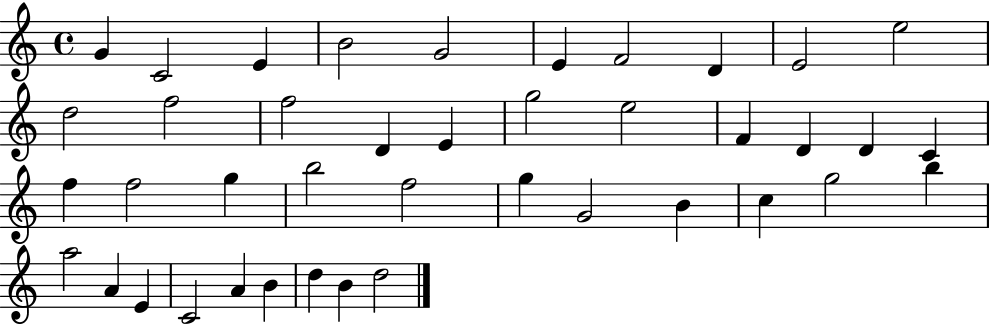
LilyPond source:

{
  \clef treble
  \time 4/4
  \defaultTimeSignature
  \key c \major
  g'4 c'2 e'4 | b'2 g'2 | e'4 f'2 d'4 | e'2 e''2 | \break d''2 f''2 | f''2 d'4 e'4 | g''2 e''2 | f'4 d'4 d'4 c'4 | \break f''4 f''2 g''4 | b''2 f''2 | g''4 g'2 b'4 | c''4 g''2 b''4 | \break a''2 a'4 e'4 | c'2 a'4 b'4 | d''4 b'4 d''2 | \bar "|."
}